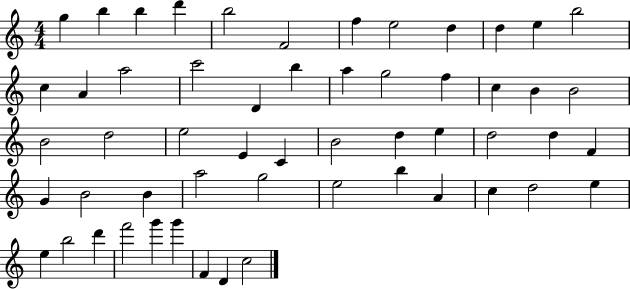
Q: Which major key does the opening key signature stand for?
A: C major